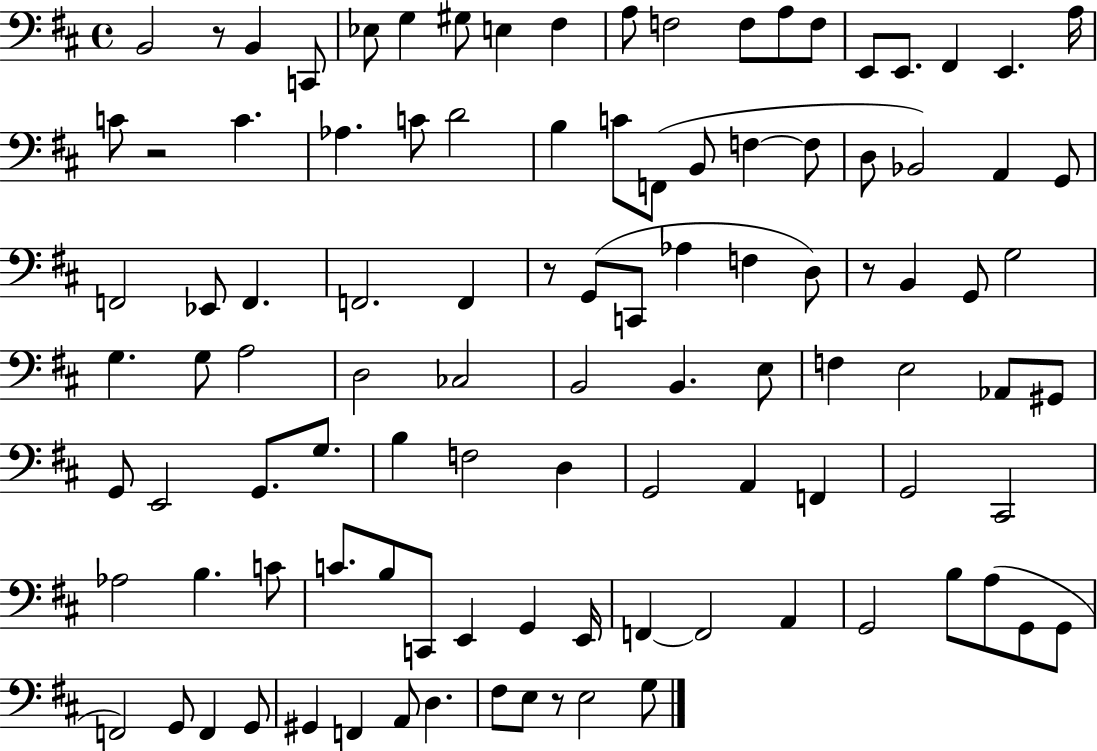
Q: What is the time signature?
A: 4/4